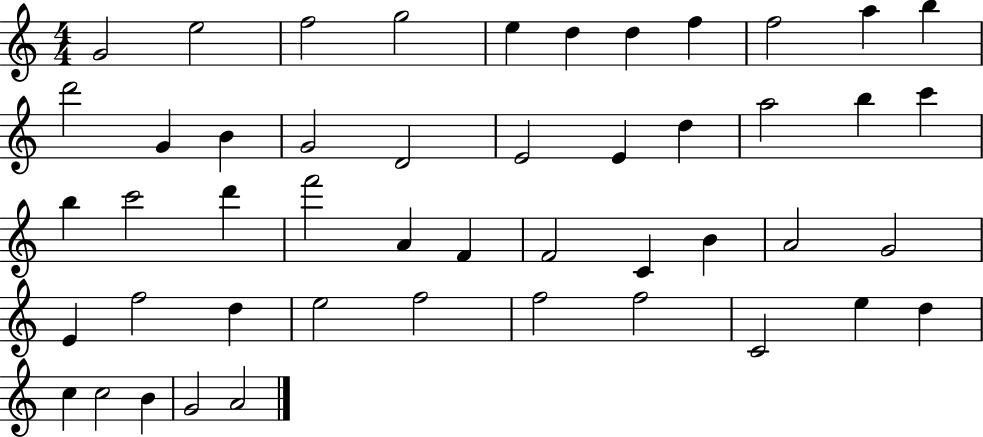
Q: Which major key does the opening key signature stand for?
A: C major